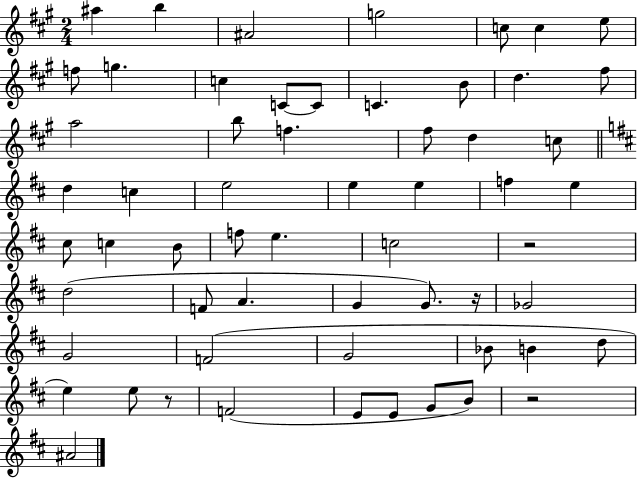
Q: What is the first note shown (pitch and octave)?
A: A#5